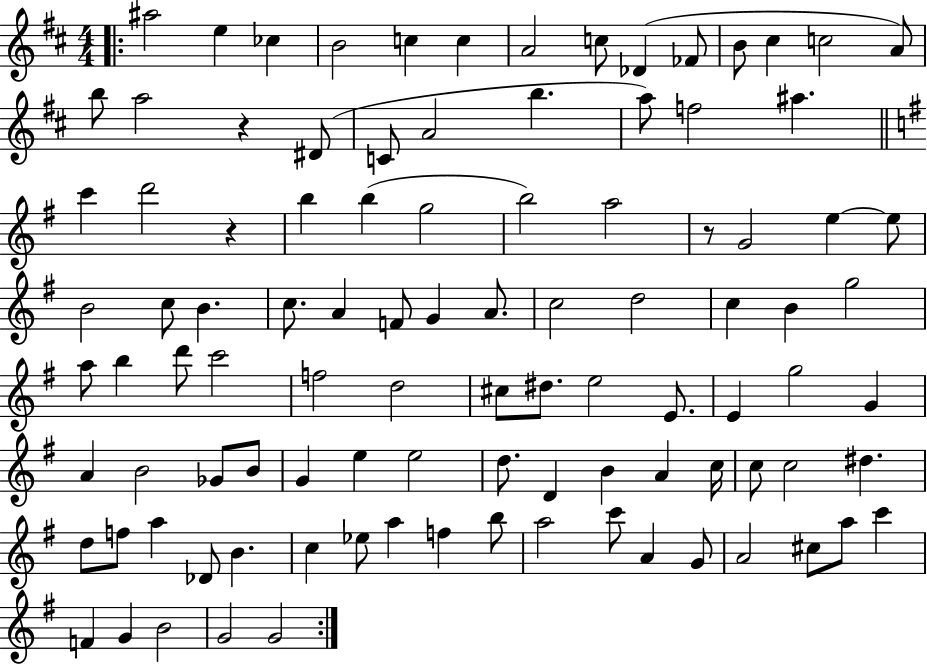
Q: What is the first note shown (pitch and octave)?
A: A#5